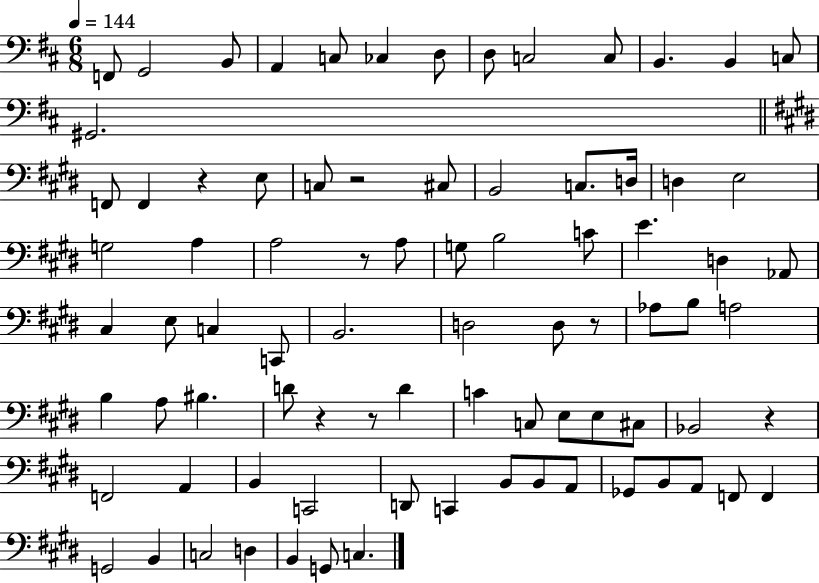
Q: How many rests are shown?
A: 7